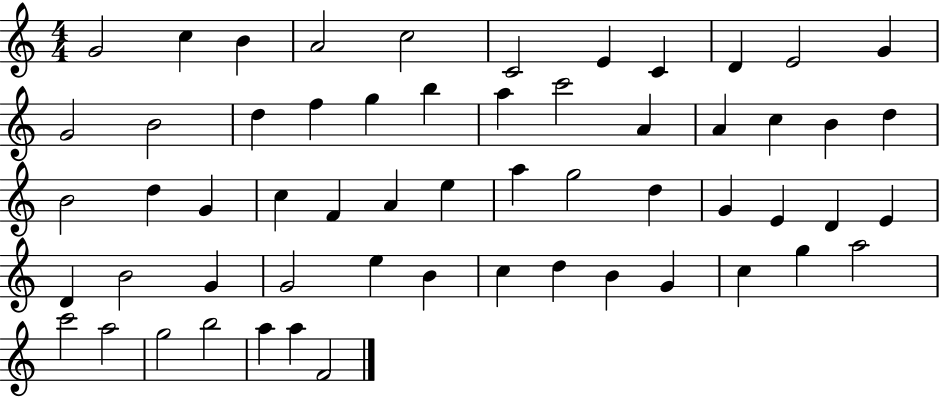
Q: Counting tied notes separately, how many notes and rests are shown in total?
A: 58